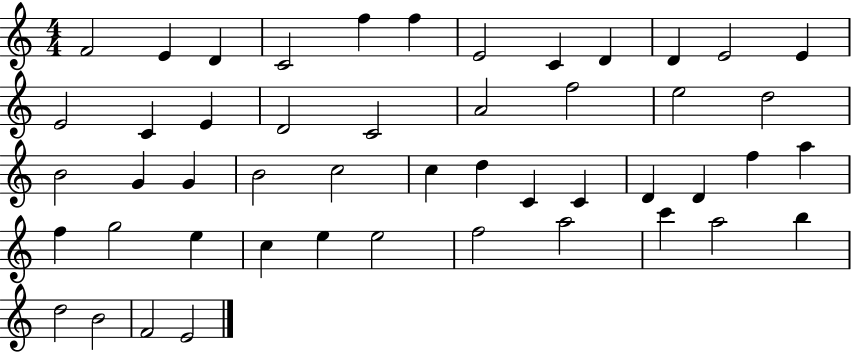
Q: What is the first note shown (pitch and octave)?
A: F4